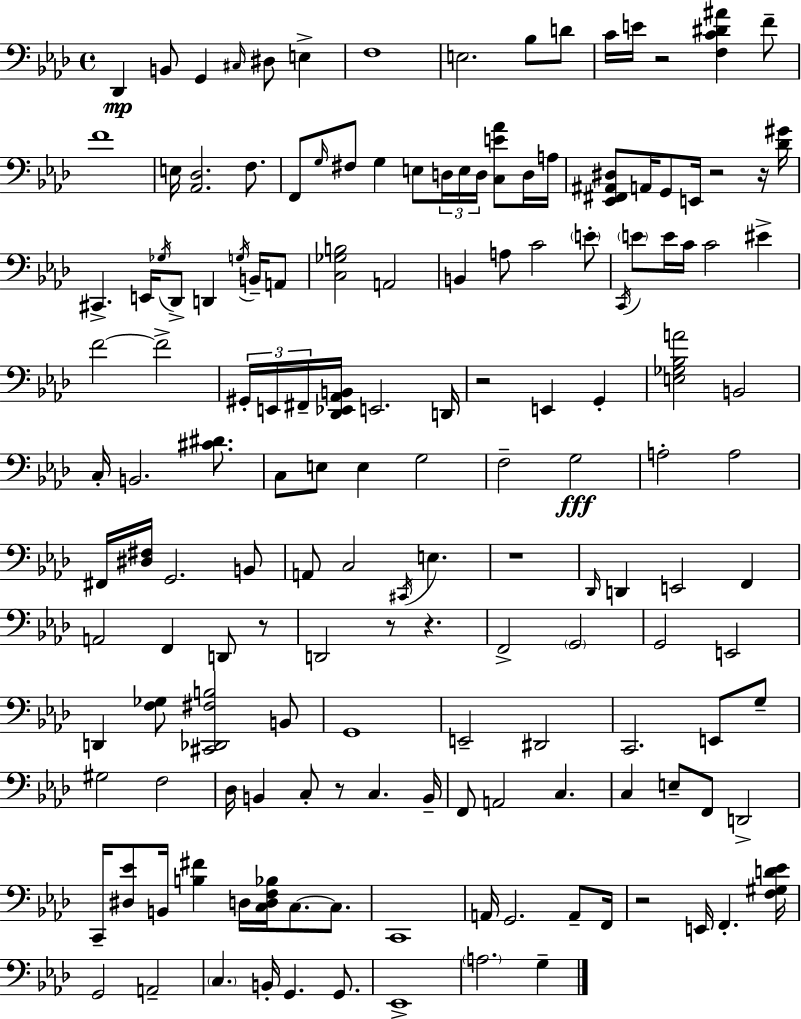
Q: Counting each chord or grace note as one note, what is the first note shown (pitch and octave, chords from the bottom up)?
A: Db2